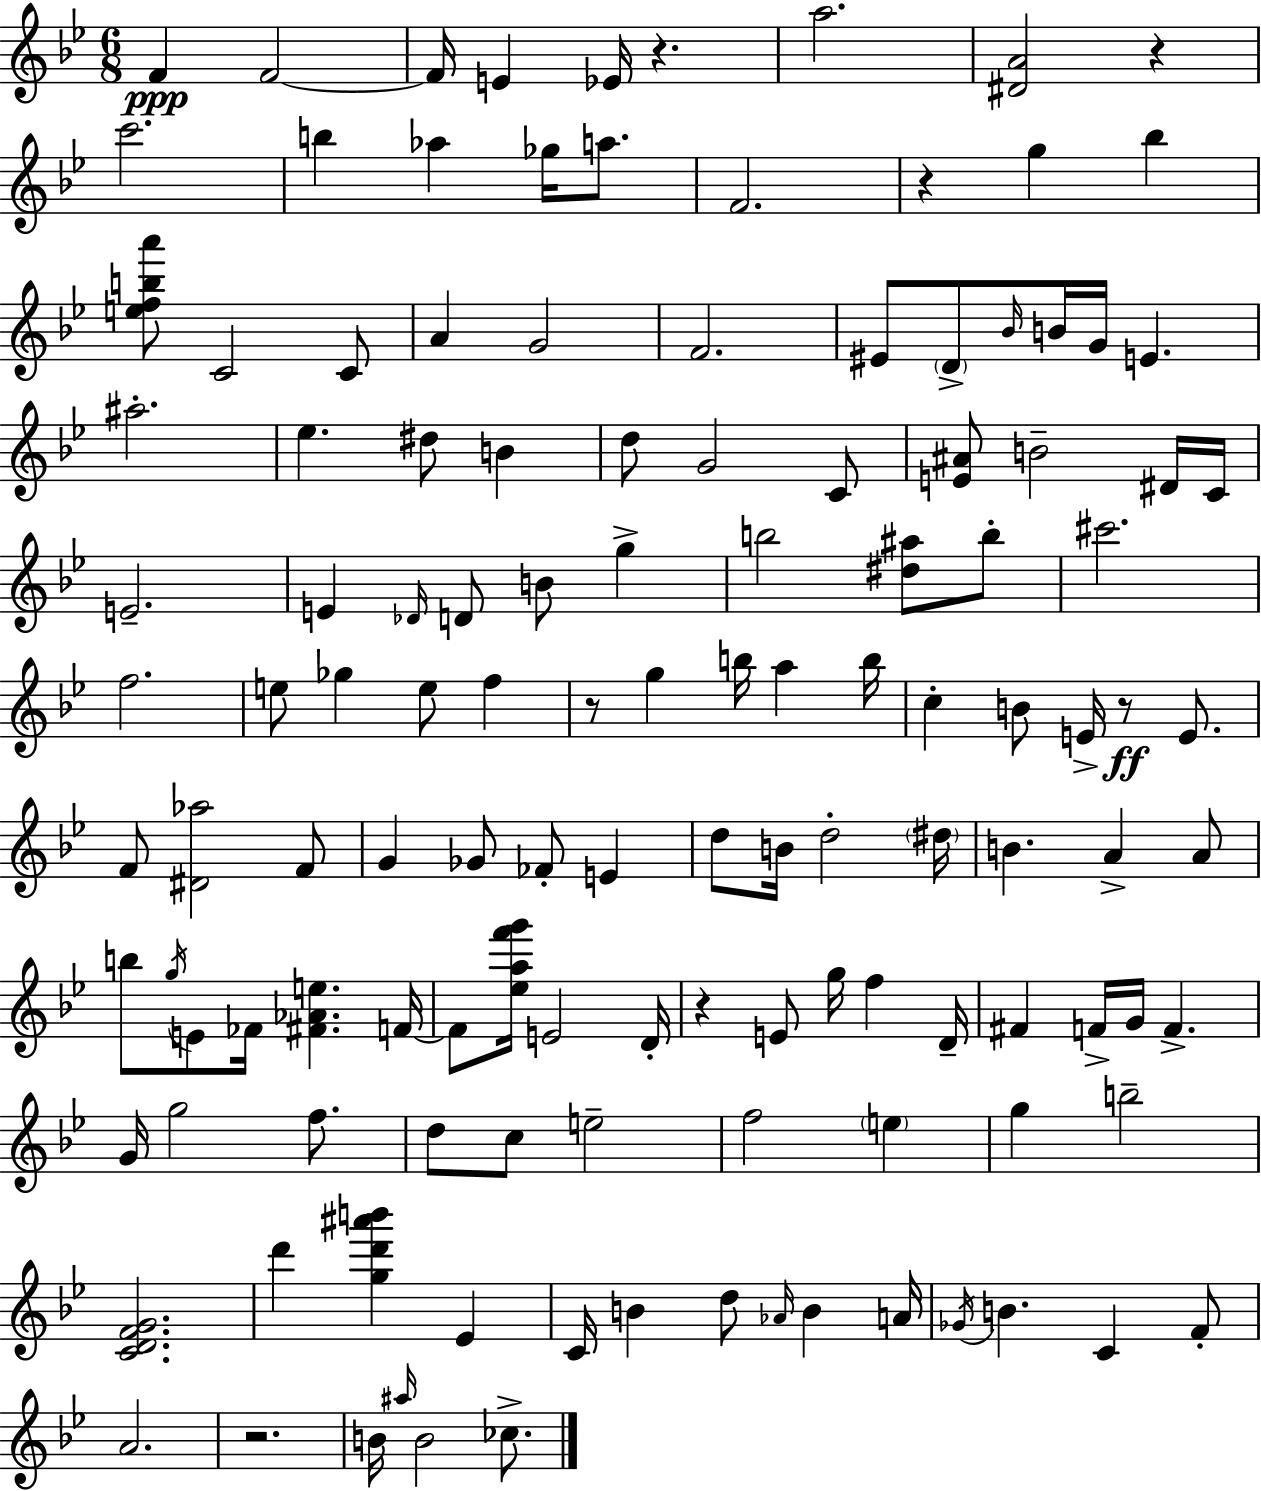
F4/q F4/h F4/s E4/q Eb4/s R/q. A5/h. [D#4,A4]/h R/q C6/h. B5/q Ab5/q Gb5/s A5/e. F4/h. R/q G5/q Bb5/q [E5,F5,B5,A6]/e C4/h C4/e A4/q G4/h F4/h. E#4/e D4/e {Bb4/s} B4/s G4/s E4/q. A#5/h. Eb5/q. D#5/e B4/q D5/e G4/h C4/e [E4,A#4]/e B4/h D#4/s C4/s E4/h. E4/q {Db4/s} D4/e B4/e G5/q B5/h [D#5,A#5]/e B5/e C#6/h. F5/h. E5/e Gb5/q E5/e F5/q R/e G5/q B5/s A5/q B5/s C5/q B4/e E4/s R/e E4/e. F4/e [D#4,Ab5]/h F4/e G4/q Gb4/e Fb4/e E4/q D5/e B4/s D5/h D#5/s B4/q. A4/q A4/e B5/e {G5/s} E4/e Fb4/s [F#4,Ab4,E5]/q. F4/s F4/e [Eb5,A5,F6,G6]/s E4/h D4/s R/q E4/e G5/s F5/q D4/s F#4/q F4/s G4/s F4/q. G4/s G5/h F5/e. D5/e C5/e E5/h F5/h E5/q G5/q B5/h [C4,D4,F4,G4]/h. D6/q [G5,D6,A#6,B6]/q Eb4/q C4/s B4/q D5/e {Ab4/s} B4/q A4/s {Gb4/s} B4/q. C4/q F4/e A4/h. R/h. B4/s {A#5/s} B4/h Cb5/e.